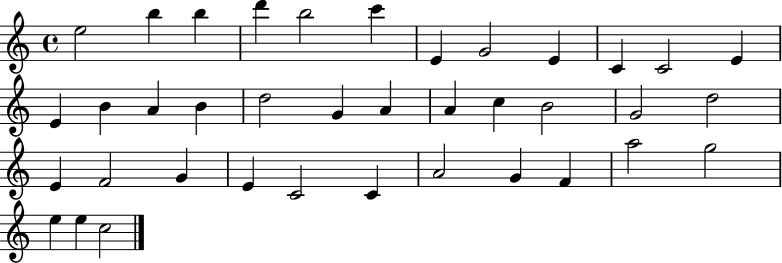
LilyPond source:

{
  \clef treble
  \time 4/4
  \defaultTimeSignature
  \key c \major
  e''2 b''4 b''4 | d'''4 b''2 c'''4 | e'4 g'2 e'4 | c'4 c'2 e'4 | \break e'4 b'4 a'4 b'4 | d''2 g'4 a'4 | a'4 c''4 b'2 | g'2 d''2 | \break e'4 f'2 g'4 | e'4 c'2 c'4 | a'2 g'4 f'4 | a''2 g''2 | \break e''4 e''4 c''2 | \bar "|."
}